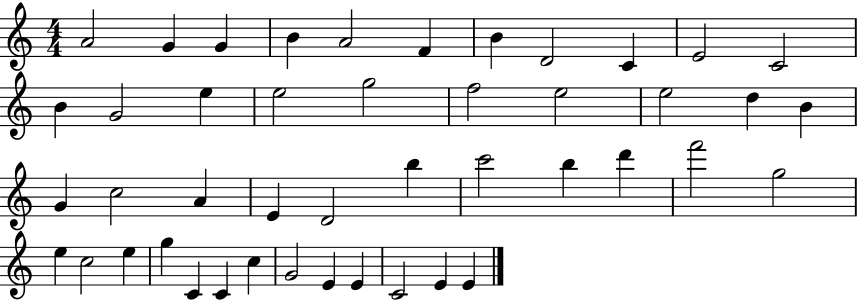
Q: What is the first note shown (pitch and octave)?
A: A4